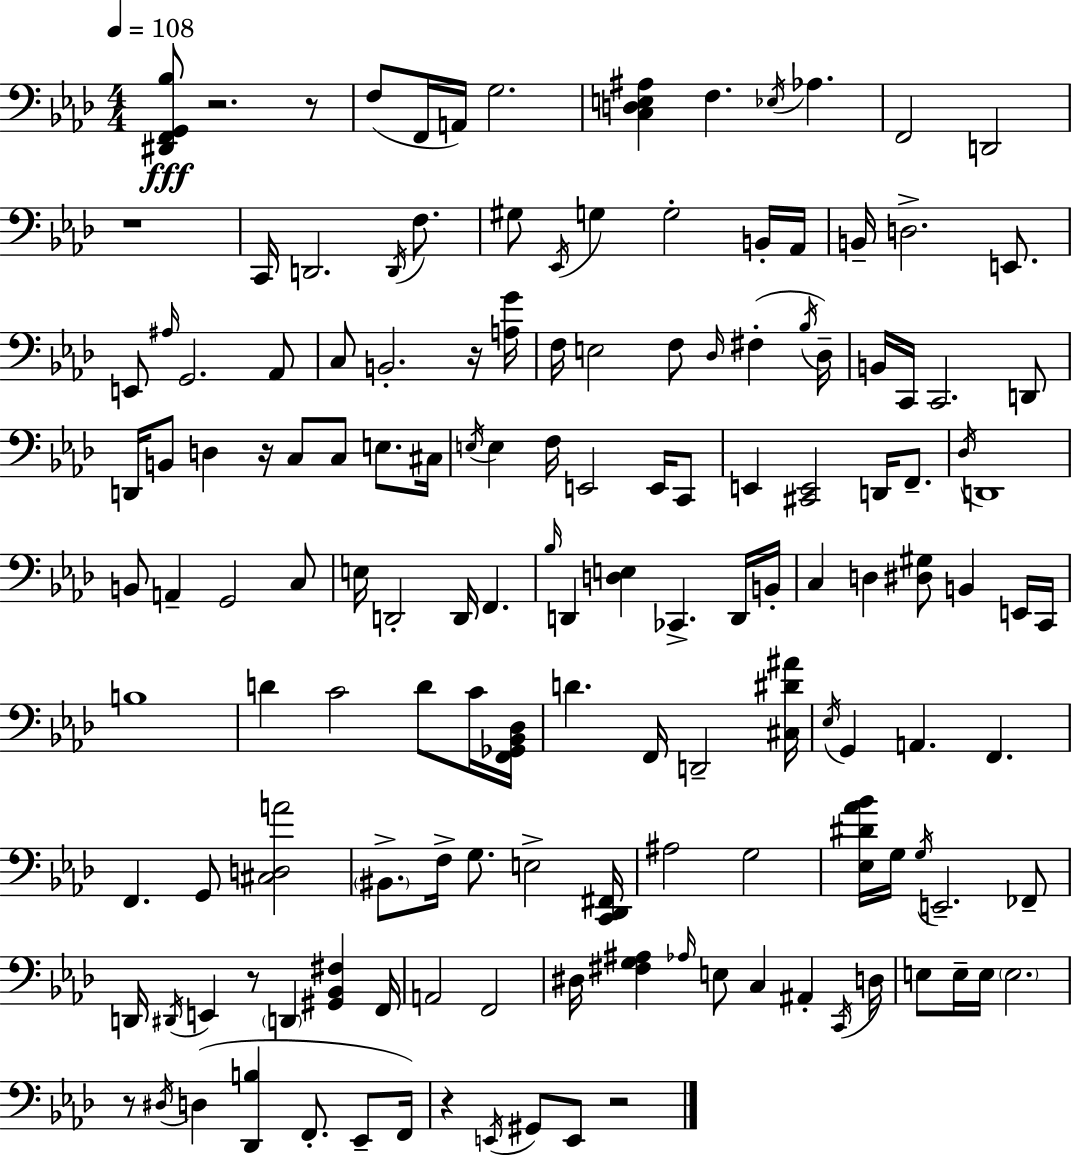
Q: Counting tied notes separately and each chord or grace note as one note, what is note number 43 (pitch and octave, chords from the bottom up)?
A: D2